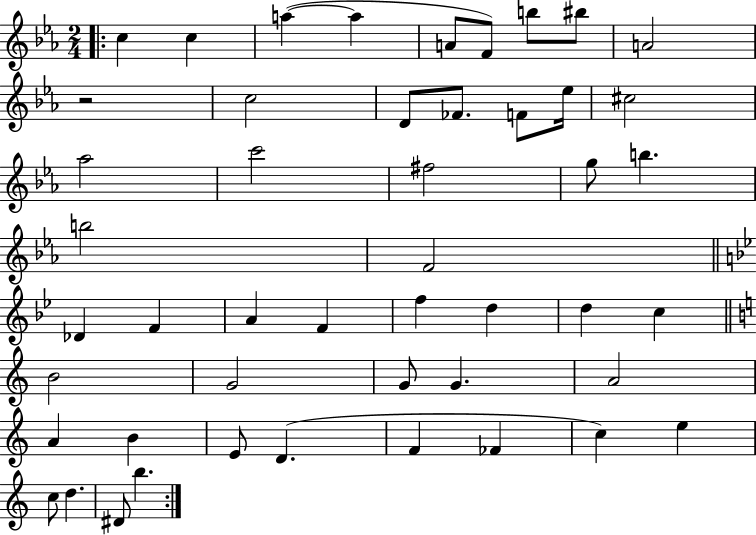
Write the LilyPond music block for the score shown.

{
  \clef treble
  \numericTimeSignature
  \time 2/4
  \key ees \major
  \repeat volta 2 { \bar ".|:" c''4 c''4 | a''4~( a''4 | a'8 f'8) b''8 bis''8 | a'2 | \break r2 | c''2 | d'8 fes'8. f'8 ees''16 | cis''2 | \break aes''2 | c'''2 | fis''2 | g''8 b''4. | \break b''2 | f'2 | \bar "||" \break \key bes \major des'4 f'4 | a'4 f'4 | f''4 d''4 | d''4 c''4 | \break \bar "||" \break \key c \major b'2 | g'2 | g'8 g'4. | a'2 | \break a'4 b'4 | e'8 d'4.( | f'4 fes'4 | c''4) e''4 | \break c''8 d''4. | dis'8 b''4. | }
}